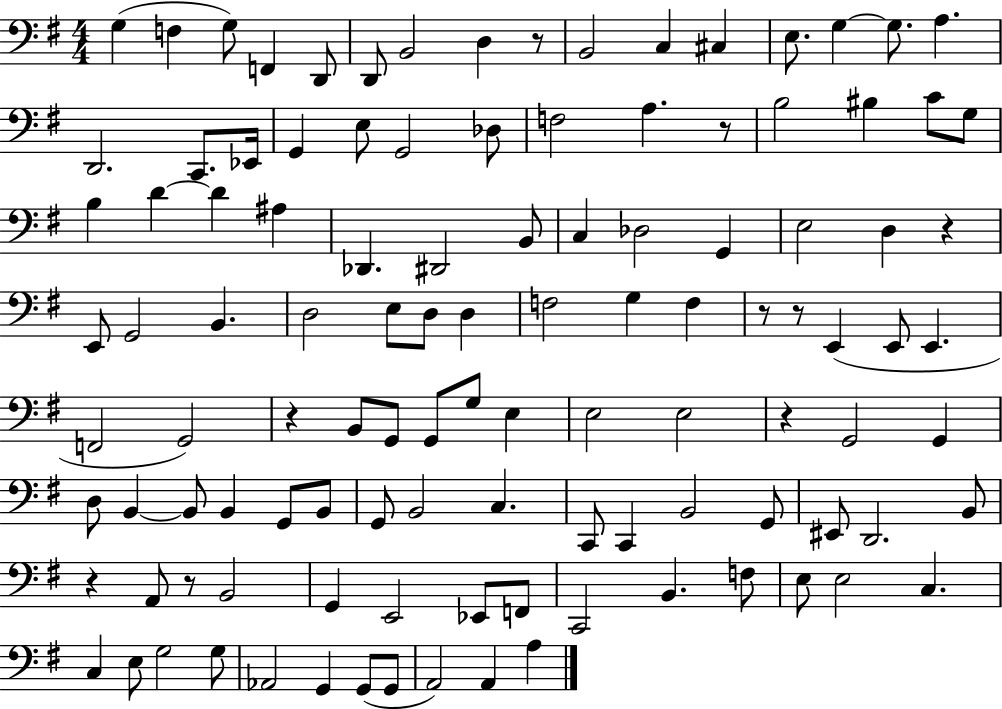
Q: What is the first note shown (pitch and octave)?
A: G3